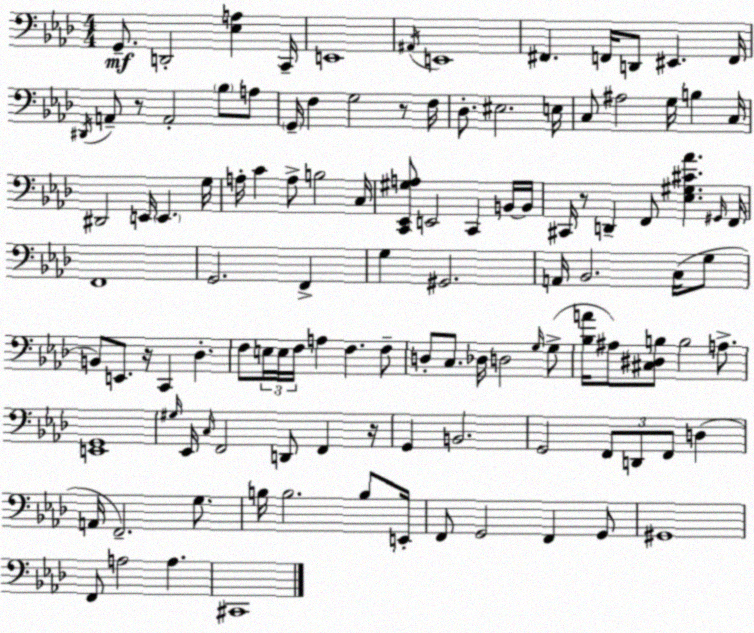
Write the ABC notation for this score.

X:1
T:
M:4/4
L:1/8
K:Fm clef=bass
!mf!!tenuto!G,,3/2 .=D,,4 [E,=A,]2 !tenuto!C,,/2 | =E,,8 | {/^A,,/2} =E,,8 | ^F,,3 =F,,/2 =D,, ^E,,3 =F,,/2 |
{/^D,,/2} !tenuto!=A,, z .=A,,4 B, =A, | !tenuto!G,,/2 F,2 G,4 z F,/2 | .D,3/2 ^E,6 =E,/2 | C, ^A,4 G,/2 =B,2 C,/2 |
^D,,4 =E,,/2 =E,,3 G,/2 | .=A,/2 C2 !accent!=A, =B,4 C,/2 | [C,,E,,^G,=A,] =E,,4 C,,2 =B,,/2- =B,,/2 | ^C,,/2 z !tenuto!=D,,2 F,, [E,^G,^CA]3 {^G,,/2} F,,/2 |
F,,8 | G,,6 !accent!F,,2 | G,2 ^G,,6 | =A,,/2 B,,6 (C,/2 G, |
=B,,) =E,,3/2 z/2 C,,2 .D,3 | F, (3=E,/2 =E,/2 F,/2 =A,2 F,3 !tenuto!F, | .=D, C,3/2 _D,/2 =D,4 {G,/2} (!accent!G, | [B,=A]/2 ^A,) [^C,^D,=B,] =B,4 !accent!=A,3/2 |
[=E,,G,,]8 | {^G,/2} E,,/2 {C,/2} F,,4 =D,, F,,2 z/2 | G,,2 =B,,6 | G,,4 (3F,, =D,, F,, (=D,2 |
=A,,/2 !tenuto!F,,6) G,3/2 | =B,/2 =B,6 =B, .=E,,/2 | F,, G,,4 F,,2 G,, | ^G,,8 |
F,, =A,4 =A,3 | ^C,,8 |]